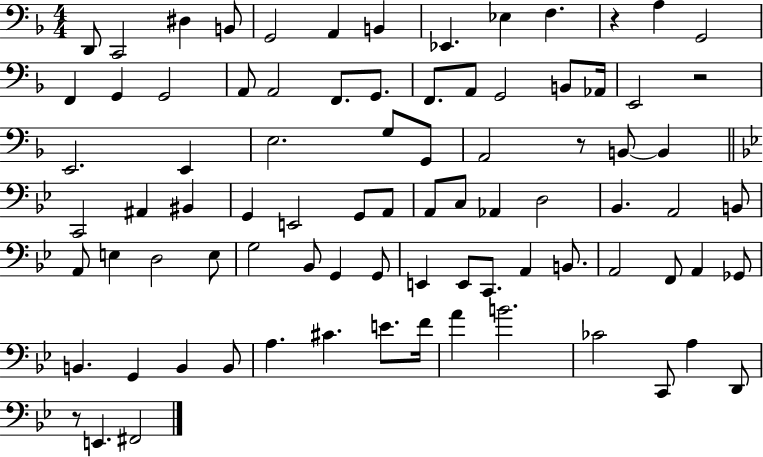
{
  \clef bass
  \numericTimeSignature
  \time 4/4
  \key f \major
  d,8 c,2 dis4 b,8 | g,2 a,4 b,4 | ees,4. ees4 f4. | r4 a4 g,2 | \break f,4 g,4 g,2 | a,8 a,2 f,8. g,8. | f,8. a,8 g,2 b,8 aes,16 | e,2 r2 | \break e,2. e,4 | e2. g8 g,8 | a,2 r8 b,8~ b,4 | \bar "||" \break \key bes \major c,2 ais,4 bis,4 | g,4 e,2 g,8 a,8 | a,8 c8 aes,4 d2 | bes,4. a,2 b,8 | \break a,8 e4 d2 e8 | g2 bes,8 g,4 g,8 | e,4 e,8 c,8. a,4 b,8. | a,2 f,8 a,4 ges,8 | \break b,4. g,4 b,4 b,8 | a4. cis'4. e'8. f'16 | a'4 b'2. | ces'2 c,8 a4 d,8 | \break r8 e,4. fis,2 | \bar "|."
}